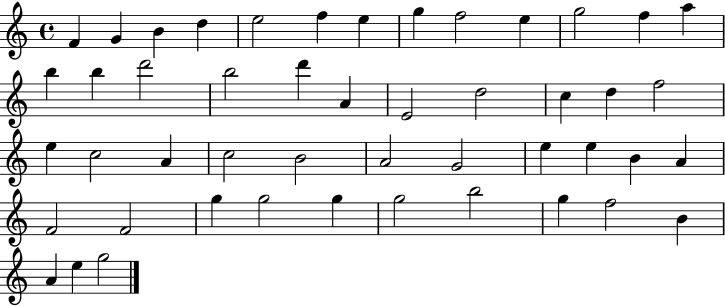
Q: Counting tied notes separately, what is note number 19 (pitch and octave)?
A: A4